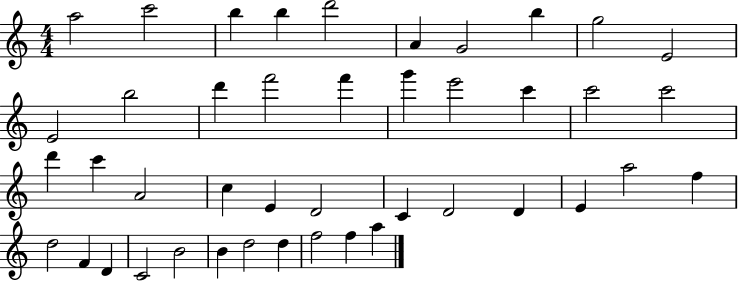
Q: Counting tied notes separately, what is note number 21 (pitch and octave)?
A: D6